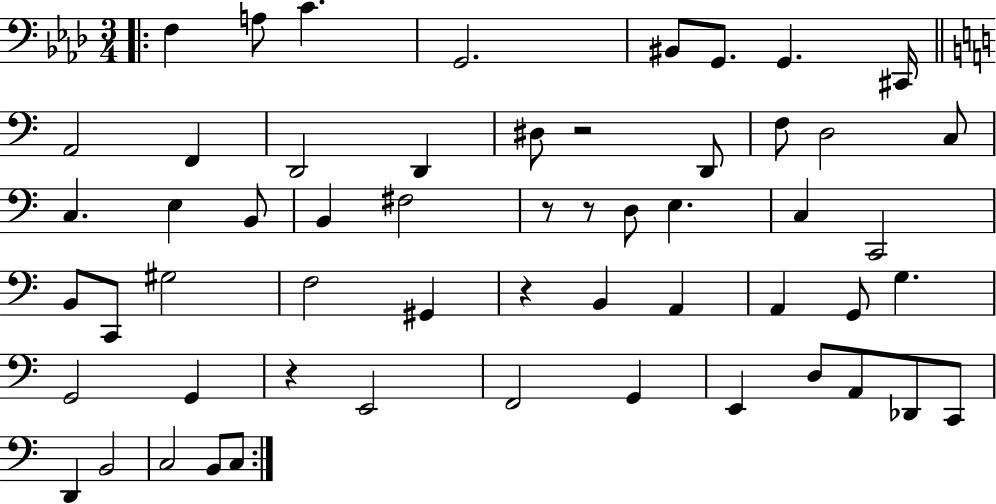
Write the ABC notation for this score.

X:1
T:
M:3/4
L:1/8
K:Ab clef=bass
|: F,2 =A, C3 | G,,6 | ^B,, G,,3/2 G,,3 ^C,,/2 ||
K:C clef=bass
A,,4 F,,2 | D,,4 D,,2 | ^D, z4 =D,, | F, D,4 C, |
C,3 E,2 B,, | B,,2 ^F,4 | z z D, E,3 | C,2 C,,4 |
B,, C,, ^G,4 | F,4 ^G,,2 | z2 B,,2 A,,2 | A,,2 G,, G,3 |
G,,4 G,,2 | z2 E,,4 | F,,4 G,,2 | E,,2 D, A,, _D,, C,, |
D,,2 B,,4 | C,4 B,, C, :|